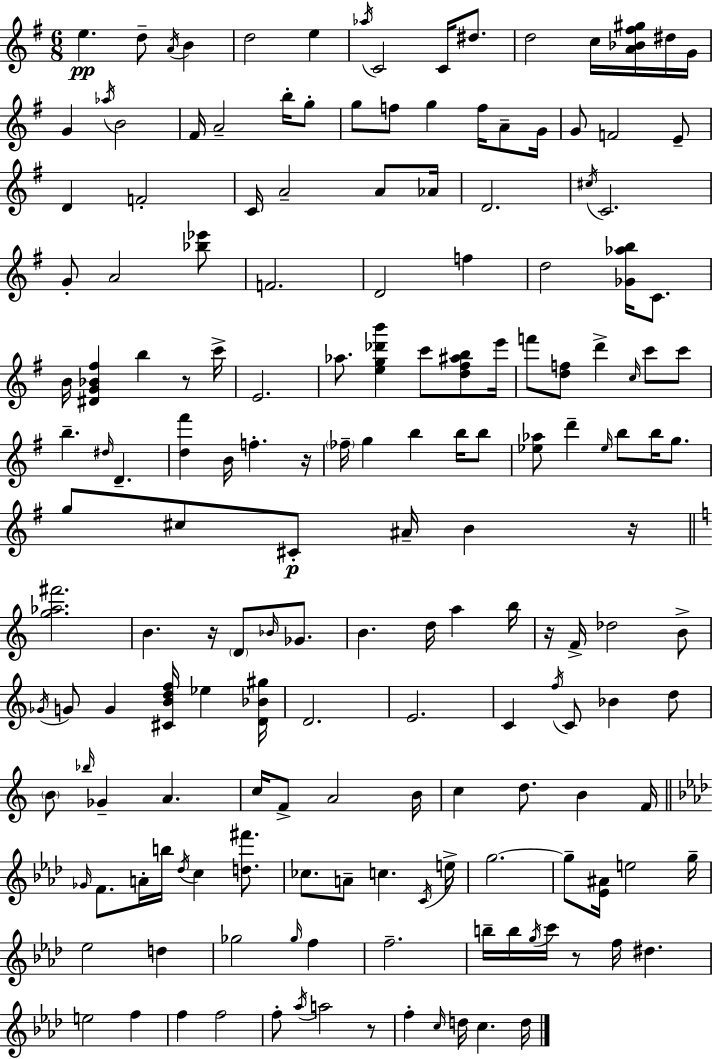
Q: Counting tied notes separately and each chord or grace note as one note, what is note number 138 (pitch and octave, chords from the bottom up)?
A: G5